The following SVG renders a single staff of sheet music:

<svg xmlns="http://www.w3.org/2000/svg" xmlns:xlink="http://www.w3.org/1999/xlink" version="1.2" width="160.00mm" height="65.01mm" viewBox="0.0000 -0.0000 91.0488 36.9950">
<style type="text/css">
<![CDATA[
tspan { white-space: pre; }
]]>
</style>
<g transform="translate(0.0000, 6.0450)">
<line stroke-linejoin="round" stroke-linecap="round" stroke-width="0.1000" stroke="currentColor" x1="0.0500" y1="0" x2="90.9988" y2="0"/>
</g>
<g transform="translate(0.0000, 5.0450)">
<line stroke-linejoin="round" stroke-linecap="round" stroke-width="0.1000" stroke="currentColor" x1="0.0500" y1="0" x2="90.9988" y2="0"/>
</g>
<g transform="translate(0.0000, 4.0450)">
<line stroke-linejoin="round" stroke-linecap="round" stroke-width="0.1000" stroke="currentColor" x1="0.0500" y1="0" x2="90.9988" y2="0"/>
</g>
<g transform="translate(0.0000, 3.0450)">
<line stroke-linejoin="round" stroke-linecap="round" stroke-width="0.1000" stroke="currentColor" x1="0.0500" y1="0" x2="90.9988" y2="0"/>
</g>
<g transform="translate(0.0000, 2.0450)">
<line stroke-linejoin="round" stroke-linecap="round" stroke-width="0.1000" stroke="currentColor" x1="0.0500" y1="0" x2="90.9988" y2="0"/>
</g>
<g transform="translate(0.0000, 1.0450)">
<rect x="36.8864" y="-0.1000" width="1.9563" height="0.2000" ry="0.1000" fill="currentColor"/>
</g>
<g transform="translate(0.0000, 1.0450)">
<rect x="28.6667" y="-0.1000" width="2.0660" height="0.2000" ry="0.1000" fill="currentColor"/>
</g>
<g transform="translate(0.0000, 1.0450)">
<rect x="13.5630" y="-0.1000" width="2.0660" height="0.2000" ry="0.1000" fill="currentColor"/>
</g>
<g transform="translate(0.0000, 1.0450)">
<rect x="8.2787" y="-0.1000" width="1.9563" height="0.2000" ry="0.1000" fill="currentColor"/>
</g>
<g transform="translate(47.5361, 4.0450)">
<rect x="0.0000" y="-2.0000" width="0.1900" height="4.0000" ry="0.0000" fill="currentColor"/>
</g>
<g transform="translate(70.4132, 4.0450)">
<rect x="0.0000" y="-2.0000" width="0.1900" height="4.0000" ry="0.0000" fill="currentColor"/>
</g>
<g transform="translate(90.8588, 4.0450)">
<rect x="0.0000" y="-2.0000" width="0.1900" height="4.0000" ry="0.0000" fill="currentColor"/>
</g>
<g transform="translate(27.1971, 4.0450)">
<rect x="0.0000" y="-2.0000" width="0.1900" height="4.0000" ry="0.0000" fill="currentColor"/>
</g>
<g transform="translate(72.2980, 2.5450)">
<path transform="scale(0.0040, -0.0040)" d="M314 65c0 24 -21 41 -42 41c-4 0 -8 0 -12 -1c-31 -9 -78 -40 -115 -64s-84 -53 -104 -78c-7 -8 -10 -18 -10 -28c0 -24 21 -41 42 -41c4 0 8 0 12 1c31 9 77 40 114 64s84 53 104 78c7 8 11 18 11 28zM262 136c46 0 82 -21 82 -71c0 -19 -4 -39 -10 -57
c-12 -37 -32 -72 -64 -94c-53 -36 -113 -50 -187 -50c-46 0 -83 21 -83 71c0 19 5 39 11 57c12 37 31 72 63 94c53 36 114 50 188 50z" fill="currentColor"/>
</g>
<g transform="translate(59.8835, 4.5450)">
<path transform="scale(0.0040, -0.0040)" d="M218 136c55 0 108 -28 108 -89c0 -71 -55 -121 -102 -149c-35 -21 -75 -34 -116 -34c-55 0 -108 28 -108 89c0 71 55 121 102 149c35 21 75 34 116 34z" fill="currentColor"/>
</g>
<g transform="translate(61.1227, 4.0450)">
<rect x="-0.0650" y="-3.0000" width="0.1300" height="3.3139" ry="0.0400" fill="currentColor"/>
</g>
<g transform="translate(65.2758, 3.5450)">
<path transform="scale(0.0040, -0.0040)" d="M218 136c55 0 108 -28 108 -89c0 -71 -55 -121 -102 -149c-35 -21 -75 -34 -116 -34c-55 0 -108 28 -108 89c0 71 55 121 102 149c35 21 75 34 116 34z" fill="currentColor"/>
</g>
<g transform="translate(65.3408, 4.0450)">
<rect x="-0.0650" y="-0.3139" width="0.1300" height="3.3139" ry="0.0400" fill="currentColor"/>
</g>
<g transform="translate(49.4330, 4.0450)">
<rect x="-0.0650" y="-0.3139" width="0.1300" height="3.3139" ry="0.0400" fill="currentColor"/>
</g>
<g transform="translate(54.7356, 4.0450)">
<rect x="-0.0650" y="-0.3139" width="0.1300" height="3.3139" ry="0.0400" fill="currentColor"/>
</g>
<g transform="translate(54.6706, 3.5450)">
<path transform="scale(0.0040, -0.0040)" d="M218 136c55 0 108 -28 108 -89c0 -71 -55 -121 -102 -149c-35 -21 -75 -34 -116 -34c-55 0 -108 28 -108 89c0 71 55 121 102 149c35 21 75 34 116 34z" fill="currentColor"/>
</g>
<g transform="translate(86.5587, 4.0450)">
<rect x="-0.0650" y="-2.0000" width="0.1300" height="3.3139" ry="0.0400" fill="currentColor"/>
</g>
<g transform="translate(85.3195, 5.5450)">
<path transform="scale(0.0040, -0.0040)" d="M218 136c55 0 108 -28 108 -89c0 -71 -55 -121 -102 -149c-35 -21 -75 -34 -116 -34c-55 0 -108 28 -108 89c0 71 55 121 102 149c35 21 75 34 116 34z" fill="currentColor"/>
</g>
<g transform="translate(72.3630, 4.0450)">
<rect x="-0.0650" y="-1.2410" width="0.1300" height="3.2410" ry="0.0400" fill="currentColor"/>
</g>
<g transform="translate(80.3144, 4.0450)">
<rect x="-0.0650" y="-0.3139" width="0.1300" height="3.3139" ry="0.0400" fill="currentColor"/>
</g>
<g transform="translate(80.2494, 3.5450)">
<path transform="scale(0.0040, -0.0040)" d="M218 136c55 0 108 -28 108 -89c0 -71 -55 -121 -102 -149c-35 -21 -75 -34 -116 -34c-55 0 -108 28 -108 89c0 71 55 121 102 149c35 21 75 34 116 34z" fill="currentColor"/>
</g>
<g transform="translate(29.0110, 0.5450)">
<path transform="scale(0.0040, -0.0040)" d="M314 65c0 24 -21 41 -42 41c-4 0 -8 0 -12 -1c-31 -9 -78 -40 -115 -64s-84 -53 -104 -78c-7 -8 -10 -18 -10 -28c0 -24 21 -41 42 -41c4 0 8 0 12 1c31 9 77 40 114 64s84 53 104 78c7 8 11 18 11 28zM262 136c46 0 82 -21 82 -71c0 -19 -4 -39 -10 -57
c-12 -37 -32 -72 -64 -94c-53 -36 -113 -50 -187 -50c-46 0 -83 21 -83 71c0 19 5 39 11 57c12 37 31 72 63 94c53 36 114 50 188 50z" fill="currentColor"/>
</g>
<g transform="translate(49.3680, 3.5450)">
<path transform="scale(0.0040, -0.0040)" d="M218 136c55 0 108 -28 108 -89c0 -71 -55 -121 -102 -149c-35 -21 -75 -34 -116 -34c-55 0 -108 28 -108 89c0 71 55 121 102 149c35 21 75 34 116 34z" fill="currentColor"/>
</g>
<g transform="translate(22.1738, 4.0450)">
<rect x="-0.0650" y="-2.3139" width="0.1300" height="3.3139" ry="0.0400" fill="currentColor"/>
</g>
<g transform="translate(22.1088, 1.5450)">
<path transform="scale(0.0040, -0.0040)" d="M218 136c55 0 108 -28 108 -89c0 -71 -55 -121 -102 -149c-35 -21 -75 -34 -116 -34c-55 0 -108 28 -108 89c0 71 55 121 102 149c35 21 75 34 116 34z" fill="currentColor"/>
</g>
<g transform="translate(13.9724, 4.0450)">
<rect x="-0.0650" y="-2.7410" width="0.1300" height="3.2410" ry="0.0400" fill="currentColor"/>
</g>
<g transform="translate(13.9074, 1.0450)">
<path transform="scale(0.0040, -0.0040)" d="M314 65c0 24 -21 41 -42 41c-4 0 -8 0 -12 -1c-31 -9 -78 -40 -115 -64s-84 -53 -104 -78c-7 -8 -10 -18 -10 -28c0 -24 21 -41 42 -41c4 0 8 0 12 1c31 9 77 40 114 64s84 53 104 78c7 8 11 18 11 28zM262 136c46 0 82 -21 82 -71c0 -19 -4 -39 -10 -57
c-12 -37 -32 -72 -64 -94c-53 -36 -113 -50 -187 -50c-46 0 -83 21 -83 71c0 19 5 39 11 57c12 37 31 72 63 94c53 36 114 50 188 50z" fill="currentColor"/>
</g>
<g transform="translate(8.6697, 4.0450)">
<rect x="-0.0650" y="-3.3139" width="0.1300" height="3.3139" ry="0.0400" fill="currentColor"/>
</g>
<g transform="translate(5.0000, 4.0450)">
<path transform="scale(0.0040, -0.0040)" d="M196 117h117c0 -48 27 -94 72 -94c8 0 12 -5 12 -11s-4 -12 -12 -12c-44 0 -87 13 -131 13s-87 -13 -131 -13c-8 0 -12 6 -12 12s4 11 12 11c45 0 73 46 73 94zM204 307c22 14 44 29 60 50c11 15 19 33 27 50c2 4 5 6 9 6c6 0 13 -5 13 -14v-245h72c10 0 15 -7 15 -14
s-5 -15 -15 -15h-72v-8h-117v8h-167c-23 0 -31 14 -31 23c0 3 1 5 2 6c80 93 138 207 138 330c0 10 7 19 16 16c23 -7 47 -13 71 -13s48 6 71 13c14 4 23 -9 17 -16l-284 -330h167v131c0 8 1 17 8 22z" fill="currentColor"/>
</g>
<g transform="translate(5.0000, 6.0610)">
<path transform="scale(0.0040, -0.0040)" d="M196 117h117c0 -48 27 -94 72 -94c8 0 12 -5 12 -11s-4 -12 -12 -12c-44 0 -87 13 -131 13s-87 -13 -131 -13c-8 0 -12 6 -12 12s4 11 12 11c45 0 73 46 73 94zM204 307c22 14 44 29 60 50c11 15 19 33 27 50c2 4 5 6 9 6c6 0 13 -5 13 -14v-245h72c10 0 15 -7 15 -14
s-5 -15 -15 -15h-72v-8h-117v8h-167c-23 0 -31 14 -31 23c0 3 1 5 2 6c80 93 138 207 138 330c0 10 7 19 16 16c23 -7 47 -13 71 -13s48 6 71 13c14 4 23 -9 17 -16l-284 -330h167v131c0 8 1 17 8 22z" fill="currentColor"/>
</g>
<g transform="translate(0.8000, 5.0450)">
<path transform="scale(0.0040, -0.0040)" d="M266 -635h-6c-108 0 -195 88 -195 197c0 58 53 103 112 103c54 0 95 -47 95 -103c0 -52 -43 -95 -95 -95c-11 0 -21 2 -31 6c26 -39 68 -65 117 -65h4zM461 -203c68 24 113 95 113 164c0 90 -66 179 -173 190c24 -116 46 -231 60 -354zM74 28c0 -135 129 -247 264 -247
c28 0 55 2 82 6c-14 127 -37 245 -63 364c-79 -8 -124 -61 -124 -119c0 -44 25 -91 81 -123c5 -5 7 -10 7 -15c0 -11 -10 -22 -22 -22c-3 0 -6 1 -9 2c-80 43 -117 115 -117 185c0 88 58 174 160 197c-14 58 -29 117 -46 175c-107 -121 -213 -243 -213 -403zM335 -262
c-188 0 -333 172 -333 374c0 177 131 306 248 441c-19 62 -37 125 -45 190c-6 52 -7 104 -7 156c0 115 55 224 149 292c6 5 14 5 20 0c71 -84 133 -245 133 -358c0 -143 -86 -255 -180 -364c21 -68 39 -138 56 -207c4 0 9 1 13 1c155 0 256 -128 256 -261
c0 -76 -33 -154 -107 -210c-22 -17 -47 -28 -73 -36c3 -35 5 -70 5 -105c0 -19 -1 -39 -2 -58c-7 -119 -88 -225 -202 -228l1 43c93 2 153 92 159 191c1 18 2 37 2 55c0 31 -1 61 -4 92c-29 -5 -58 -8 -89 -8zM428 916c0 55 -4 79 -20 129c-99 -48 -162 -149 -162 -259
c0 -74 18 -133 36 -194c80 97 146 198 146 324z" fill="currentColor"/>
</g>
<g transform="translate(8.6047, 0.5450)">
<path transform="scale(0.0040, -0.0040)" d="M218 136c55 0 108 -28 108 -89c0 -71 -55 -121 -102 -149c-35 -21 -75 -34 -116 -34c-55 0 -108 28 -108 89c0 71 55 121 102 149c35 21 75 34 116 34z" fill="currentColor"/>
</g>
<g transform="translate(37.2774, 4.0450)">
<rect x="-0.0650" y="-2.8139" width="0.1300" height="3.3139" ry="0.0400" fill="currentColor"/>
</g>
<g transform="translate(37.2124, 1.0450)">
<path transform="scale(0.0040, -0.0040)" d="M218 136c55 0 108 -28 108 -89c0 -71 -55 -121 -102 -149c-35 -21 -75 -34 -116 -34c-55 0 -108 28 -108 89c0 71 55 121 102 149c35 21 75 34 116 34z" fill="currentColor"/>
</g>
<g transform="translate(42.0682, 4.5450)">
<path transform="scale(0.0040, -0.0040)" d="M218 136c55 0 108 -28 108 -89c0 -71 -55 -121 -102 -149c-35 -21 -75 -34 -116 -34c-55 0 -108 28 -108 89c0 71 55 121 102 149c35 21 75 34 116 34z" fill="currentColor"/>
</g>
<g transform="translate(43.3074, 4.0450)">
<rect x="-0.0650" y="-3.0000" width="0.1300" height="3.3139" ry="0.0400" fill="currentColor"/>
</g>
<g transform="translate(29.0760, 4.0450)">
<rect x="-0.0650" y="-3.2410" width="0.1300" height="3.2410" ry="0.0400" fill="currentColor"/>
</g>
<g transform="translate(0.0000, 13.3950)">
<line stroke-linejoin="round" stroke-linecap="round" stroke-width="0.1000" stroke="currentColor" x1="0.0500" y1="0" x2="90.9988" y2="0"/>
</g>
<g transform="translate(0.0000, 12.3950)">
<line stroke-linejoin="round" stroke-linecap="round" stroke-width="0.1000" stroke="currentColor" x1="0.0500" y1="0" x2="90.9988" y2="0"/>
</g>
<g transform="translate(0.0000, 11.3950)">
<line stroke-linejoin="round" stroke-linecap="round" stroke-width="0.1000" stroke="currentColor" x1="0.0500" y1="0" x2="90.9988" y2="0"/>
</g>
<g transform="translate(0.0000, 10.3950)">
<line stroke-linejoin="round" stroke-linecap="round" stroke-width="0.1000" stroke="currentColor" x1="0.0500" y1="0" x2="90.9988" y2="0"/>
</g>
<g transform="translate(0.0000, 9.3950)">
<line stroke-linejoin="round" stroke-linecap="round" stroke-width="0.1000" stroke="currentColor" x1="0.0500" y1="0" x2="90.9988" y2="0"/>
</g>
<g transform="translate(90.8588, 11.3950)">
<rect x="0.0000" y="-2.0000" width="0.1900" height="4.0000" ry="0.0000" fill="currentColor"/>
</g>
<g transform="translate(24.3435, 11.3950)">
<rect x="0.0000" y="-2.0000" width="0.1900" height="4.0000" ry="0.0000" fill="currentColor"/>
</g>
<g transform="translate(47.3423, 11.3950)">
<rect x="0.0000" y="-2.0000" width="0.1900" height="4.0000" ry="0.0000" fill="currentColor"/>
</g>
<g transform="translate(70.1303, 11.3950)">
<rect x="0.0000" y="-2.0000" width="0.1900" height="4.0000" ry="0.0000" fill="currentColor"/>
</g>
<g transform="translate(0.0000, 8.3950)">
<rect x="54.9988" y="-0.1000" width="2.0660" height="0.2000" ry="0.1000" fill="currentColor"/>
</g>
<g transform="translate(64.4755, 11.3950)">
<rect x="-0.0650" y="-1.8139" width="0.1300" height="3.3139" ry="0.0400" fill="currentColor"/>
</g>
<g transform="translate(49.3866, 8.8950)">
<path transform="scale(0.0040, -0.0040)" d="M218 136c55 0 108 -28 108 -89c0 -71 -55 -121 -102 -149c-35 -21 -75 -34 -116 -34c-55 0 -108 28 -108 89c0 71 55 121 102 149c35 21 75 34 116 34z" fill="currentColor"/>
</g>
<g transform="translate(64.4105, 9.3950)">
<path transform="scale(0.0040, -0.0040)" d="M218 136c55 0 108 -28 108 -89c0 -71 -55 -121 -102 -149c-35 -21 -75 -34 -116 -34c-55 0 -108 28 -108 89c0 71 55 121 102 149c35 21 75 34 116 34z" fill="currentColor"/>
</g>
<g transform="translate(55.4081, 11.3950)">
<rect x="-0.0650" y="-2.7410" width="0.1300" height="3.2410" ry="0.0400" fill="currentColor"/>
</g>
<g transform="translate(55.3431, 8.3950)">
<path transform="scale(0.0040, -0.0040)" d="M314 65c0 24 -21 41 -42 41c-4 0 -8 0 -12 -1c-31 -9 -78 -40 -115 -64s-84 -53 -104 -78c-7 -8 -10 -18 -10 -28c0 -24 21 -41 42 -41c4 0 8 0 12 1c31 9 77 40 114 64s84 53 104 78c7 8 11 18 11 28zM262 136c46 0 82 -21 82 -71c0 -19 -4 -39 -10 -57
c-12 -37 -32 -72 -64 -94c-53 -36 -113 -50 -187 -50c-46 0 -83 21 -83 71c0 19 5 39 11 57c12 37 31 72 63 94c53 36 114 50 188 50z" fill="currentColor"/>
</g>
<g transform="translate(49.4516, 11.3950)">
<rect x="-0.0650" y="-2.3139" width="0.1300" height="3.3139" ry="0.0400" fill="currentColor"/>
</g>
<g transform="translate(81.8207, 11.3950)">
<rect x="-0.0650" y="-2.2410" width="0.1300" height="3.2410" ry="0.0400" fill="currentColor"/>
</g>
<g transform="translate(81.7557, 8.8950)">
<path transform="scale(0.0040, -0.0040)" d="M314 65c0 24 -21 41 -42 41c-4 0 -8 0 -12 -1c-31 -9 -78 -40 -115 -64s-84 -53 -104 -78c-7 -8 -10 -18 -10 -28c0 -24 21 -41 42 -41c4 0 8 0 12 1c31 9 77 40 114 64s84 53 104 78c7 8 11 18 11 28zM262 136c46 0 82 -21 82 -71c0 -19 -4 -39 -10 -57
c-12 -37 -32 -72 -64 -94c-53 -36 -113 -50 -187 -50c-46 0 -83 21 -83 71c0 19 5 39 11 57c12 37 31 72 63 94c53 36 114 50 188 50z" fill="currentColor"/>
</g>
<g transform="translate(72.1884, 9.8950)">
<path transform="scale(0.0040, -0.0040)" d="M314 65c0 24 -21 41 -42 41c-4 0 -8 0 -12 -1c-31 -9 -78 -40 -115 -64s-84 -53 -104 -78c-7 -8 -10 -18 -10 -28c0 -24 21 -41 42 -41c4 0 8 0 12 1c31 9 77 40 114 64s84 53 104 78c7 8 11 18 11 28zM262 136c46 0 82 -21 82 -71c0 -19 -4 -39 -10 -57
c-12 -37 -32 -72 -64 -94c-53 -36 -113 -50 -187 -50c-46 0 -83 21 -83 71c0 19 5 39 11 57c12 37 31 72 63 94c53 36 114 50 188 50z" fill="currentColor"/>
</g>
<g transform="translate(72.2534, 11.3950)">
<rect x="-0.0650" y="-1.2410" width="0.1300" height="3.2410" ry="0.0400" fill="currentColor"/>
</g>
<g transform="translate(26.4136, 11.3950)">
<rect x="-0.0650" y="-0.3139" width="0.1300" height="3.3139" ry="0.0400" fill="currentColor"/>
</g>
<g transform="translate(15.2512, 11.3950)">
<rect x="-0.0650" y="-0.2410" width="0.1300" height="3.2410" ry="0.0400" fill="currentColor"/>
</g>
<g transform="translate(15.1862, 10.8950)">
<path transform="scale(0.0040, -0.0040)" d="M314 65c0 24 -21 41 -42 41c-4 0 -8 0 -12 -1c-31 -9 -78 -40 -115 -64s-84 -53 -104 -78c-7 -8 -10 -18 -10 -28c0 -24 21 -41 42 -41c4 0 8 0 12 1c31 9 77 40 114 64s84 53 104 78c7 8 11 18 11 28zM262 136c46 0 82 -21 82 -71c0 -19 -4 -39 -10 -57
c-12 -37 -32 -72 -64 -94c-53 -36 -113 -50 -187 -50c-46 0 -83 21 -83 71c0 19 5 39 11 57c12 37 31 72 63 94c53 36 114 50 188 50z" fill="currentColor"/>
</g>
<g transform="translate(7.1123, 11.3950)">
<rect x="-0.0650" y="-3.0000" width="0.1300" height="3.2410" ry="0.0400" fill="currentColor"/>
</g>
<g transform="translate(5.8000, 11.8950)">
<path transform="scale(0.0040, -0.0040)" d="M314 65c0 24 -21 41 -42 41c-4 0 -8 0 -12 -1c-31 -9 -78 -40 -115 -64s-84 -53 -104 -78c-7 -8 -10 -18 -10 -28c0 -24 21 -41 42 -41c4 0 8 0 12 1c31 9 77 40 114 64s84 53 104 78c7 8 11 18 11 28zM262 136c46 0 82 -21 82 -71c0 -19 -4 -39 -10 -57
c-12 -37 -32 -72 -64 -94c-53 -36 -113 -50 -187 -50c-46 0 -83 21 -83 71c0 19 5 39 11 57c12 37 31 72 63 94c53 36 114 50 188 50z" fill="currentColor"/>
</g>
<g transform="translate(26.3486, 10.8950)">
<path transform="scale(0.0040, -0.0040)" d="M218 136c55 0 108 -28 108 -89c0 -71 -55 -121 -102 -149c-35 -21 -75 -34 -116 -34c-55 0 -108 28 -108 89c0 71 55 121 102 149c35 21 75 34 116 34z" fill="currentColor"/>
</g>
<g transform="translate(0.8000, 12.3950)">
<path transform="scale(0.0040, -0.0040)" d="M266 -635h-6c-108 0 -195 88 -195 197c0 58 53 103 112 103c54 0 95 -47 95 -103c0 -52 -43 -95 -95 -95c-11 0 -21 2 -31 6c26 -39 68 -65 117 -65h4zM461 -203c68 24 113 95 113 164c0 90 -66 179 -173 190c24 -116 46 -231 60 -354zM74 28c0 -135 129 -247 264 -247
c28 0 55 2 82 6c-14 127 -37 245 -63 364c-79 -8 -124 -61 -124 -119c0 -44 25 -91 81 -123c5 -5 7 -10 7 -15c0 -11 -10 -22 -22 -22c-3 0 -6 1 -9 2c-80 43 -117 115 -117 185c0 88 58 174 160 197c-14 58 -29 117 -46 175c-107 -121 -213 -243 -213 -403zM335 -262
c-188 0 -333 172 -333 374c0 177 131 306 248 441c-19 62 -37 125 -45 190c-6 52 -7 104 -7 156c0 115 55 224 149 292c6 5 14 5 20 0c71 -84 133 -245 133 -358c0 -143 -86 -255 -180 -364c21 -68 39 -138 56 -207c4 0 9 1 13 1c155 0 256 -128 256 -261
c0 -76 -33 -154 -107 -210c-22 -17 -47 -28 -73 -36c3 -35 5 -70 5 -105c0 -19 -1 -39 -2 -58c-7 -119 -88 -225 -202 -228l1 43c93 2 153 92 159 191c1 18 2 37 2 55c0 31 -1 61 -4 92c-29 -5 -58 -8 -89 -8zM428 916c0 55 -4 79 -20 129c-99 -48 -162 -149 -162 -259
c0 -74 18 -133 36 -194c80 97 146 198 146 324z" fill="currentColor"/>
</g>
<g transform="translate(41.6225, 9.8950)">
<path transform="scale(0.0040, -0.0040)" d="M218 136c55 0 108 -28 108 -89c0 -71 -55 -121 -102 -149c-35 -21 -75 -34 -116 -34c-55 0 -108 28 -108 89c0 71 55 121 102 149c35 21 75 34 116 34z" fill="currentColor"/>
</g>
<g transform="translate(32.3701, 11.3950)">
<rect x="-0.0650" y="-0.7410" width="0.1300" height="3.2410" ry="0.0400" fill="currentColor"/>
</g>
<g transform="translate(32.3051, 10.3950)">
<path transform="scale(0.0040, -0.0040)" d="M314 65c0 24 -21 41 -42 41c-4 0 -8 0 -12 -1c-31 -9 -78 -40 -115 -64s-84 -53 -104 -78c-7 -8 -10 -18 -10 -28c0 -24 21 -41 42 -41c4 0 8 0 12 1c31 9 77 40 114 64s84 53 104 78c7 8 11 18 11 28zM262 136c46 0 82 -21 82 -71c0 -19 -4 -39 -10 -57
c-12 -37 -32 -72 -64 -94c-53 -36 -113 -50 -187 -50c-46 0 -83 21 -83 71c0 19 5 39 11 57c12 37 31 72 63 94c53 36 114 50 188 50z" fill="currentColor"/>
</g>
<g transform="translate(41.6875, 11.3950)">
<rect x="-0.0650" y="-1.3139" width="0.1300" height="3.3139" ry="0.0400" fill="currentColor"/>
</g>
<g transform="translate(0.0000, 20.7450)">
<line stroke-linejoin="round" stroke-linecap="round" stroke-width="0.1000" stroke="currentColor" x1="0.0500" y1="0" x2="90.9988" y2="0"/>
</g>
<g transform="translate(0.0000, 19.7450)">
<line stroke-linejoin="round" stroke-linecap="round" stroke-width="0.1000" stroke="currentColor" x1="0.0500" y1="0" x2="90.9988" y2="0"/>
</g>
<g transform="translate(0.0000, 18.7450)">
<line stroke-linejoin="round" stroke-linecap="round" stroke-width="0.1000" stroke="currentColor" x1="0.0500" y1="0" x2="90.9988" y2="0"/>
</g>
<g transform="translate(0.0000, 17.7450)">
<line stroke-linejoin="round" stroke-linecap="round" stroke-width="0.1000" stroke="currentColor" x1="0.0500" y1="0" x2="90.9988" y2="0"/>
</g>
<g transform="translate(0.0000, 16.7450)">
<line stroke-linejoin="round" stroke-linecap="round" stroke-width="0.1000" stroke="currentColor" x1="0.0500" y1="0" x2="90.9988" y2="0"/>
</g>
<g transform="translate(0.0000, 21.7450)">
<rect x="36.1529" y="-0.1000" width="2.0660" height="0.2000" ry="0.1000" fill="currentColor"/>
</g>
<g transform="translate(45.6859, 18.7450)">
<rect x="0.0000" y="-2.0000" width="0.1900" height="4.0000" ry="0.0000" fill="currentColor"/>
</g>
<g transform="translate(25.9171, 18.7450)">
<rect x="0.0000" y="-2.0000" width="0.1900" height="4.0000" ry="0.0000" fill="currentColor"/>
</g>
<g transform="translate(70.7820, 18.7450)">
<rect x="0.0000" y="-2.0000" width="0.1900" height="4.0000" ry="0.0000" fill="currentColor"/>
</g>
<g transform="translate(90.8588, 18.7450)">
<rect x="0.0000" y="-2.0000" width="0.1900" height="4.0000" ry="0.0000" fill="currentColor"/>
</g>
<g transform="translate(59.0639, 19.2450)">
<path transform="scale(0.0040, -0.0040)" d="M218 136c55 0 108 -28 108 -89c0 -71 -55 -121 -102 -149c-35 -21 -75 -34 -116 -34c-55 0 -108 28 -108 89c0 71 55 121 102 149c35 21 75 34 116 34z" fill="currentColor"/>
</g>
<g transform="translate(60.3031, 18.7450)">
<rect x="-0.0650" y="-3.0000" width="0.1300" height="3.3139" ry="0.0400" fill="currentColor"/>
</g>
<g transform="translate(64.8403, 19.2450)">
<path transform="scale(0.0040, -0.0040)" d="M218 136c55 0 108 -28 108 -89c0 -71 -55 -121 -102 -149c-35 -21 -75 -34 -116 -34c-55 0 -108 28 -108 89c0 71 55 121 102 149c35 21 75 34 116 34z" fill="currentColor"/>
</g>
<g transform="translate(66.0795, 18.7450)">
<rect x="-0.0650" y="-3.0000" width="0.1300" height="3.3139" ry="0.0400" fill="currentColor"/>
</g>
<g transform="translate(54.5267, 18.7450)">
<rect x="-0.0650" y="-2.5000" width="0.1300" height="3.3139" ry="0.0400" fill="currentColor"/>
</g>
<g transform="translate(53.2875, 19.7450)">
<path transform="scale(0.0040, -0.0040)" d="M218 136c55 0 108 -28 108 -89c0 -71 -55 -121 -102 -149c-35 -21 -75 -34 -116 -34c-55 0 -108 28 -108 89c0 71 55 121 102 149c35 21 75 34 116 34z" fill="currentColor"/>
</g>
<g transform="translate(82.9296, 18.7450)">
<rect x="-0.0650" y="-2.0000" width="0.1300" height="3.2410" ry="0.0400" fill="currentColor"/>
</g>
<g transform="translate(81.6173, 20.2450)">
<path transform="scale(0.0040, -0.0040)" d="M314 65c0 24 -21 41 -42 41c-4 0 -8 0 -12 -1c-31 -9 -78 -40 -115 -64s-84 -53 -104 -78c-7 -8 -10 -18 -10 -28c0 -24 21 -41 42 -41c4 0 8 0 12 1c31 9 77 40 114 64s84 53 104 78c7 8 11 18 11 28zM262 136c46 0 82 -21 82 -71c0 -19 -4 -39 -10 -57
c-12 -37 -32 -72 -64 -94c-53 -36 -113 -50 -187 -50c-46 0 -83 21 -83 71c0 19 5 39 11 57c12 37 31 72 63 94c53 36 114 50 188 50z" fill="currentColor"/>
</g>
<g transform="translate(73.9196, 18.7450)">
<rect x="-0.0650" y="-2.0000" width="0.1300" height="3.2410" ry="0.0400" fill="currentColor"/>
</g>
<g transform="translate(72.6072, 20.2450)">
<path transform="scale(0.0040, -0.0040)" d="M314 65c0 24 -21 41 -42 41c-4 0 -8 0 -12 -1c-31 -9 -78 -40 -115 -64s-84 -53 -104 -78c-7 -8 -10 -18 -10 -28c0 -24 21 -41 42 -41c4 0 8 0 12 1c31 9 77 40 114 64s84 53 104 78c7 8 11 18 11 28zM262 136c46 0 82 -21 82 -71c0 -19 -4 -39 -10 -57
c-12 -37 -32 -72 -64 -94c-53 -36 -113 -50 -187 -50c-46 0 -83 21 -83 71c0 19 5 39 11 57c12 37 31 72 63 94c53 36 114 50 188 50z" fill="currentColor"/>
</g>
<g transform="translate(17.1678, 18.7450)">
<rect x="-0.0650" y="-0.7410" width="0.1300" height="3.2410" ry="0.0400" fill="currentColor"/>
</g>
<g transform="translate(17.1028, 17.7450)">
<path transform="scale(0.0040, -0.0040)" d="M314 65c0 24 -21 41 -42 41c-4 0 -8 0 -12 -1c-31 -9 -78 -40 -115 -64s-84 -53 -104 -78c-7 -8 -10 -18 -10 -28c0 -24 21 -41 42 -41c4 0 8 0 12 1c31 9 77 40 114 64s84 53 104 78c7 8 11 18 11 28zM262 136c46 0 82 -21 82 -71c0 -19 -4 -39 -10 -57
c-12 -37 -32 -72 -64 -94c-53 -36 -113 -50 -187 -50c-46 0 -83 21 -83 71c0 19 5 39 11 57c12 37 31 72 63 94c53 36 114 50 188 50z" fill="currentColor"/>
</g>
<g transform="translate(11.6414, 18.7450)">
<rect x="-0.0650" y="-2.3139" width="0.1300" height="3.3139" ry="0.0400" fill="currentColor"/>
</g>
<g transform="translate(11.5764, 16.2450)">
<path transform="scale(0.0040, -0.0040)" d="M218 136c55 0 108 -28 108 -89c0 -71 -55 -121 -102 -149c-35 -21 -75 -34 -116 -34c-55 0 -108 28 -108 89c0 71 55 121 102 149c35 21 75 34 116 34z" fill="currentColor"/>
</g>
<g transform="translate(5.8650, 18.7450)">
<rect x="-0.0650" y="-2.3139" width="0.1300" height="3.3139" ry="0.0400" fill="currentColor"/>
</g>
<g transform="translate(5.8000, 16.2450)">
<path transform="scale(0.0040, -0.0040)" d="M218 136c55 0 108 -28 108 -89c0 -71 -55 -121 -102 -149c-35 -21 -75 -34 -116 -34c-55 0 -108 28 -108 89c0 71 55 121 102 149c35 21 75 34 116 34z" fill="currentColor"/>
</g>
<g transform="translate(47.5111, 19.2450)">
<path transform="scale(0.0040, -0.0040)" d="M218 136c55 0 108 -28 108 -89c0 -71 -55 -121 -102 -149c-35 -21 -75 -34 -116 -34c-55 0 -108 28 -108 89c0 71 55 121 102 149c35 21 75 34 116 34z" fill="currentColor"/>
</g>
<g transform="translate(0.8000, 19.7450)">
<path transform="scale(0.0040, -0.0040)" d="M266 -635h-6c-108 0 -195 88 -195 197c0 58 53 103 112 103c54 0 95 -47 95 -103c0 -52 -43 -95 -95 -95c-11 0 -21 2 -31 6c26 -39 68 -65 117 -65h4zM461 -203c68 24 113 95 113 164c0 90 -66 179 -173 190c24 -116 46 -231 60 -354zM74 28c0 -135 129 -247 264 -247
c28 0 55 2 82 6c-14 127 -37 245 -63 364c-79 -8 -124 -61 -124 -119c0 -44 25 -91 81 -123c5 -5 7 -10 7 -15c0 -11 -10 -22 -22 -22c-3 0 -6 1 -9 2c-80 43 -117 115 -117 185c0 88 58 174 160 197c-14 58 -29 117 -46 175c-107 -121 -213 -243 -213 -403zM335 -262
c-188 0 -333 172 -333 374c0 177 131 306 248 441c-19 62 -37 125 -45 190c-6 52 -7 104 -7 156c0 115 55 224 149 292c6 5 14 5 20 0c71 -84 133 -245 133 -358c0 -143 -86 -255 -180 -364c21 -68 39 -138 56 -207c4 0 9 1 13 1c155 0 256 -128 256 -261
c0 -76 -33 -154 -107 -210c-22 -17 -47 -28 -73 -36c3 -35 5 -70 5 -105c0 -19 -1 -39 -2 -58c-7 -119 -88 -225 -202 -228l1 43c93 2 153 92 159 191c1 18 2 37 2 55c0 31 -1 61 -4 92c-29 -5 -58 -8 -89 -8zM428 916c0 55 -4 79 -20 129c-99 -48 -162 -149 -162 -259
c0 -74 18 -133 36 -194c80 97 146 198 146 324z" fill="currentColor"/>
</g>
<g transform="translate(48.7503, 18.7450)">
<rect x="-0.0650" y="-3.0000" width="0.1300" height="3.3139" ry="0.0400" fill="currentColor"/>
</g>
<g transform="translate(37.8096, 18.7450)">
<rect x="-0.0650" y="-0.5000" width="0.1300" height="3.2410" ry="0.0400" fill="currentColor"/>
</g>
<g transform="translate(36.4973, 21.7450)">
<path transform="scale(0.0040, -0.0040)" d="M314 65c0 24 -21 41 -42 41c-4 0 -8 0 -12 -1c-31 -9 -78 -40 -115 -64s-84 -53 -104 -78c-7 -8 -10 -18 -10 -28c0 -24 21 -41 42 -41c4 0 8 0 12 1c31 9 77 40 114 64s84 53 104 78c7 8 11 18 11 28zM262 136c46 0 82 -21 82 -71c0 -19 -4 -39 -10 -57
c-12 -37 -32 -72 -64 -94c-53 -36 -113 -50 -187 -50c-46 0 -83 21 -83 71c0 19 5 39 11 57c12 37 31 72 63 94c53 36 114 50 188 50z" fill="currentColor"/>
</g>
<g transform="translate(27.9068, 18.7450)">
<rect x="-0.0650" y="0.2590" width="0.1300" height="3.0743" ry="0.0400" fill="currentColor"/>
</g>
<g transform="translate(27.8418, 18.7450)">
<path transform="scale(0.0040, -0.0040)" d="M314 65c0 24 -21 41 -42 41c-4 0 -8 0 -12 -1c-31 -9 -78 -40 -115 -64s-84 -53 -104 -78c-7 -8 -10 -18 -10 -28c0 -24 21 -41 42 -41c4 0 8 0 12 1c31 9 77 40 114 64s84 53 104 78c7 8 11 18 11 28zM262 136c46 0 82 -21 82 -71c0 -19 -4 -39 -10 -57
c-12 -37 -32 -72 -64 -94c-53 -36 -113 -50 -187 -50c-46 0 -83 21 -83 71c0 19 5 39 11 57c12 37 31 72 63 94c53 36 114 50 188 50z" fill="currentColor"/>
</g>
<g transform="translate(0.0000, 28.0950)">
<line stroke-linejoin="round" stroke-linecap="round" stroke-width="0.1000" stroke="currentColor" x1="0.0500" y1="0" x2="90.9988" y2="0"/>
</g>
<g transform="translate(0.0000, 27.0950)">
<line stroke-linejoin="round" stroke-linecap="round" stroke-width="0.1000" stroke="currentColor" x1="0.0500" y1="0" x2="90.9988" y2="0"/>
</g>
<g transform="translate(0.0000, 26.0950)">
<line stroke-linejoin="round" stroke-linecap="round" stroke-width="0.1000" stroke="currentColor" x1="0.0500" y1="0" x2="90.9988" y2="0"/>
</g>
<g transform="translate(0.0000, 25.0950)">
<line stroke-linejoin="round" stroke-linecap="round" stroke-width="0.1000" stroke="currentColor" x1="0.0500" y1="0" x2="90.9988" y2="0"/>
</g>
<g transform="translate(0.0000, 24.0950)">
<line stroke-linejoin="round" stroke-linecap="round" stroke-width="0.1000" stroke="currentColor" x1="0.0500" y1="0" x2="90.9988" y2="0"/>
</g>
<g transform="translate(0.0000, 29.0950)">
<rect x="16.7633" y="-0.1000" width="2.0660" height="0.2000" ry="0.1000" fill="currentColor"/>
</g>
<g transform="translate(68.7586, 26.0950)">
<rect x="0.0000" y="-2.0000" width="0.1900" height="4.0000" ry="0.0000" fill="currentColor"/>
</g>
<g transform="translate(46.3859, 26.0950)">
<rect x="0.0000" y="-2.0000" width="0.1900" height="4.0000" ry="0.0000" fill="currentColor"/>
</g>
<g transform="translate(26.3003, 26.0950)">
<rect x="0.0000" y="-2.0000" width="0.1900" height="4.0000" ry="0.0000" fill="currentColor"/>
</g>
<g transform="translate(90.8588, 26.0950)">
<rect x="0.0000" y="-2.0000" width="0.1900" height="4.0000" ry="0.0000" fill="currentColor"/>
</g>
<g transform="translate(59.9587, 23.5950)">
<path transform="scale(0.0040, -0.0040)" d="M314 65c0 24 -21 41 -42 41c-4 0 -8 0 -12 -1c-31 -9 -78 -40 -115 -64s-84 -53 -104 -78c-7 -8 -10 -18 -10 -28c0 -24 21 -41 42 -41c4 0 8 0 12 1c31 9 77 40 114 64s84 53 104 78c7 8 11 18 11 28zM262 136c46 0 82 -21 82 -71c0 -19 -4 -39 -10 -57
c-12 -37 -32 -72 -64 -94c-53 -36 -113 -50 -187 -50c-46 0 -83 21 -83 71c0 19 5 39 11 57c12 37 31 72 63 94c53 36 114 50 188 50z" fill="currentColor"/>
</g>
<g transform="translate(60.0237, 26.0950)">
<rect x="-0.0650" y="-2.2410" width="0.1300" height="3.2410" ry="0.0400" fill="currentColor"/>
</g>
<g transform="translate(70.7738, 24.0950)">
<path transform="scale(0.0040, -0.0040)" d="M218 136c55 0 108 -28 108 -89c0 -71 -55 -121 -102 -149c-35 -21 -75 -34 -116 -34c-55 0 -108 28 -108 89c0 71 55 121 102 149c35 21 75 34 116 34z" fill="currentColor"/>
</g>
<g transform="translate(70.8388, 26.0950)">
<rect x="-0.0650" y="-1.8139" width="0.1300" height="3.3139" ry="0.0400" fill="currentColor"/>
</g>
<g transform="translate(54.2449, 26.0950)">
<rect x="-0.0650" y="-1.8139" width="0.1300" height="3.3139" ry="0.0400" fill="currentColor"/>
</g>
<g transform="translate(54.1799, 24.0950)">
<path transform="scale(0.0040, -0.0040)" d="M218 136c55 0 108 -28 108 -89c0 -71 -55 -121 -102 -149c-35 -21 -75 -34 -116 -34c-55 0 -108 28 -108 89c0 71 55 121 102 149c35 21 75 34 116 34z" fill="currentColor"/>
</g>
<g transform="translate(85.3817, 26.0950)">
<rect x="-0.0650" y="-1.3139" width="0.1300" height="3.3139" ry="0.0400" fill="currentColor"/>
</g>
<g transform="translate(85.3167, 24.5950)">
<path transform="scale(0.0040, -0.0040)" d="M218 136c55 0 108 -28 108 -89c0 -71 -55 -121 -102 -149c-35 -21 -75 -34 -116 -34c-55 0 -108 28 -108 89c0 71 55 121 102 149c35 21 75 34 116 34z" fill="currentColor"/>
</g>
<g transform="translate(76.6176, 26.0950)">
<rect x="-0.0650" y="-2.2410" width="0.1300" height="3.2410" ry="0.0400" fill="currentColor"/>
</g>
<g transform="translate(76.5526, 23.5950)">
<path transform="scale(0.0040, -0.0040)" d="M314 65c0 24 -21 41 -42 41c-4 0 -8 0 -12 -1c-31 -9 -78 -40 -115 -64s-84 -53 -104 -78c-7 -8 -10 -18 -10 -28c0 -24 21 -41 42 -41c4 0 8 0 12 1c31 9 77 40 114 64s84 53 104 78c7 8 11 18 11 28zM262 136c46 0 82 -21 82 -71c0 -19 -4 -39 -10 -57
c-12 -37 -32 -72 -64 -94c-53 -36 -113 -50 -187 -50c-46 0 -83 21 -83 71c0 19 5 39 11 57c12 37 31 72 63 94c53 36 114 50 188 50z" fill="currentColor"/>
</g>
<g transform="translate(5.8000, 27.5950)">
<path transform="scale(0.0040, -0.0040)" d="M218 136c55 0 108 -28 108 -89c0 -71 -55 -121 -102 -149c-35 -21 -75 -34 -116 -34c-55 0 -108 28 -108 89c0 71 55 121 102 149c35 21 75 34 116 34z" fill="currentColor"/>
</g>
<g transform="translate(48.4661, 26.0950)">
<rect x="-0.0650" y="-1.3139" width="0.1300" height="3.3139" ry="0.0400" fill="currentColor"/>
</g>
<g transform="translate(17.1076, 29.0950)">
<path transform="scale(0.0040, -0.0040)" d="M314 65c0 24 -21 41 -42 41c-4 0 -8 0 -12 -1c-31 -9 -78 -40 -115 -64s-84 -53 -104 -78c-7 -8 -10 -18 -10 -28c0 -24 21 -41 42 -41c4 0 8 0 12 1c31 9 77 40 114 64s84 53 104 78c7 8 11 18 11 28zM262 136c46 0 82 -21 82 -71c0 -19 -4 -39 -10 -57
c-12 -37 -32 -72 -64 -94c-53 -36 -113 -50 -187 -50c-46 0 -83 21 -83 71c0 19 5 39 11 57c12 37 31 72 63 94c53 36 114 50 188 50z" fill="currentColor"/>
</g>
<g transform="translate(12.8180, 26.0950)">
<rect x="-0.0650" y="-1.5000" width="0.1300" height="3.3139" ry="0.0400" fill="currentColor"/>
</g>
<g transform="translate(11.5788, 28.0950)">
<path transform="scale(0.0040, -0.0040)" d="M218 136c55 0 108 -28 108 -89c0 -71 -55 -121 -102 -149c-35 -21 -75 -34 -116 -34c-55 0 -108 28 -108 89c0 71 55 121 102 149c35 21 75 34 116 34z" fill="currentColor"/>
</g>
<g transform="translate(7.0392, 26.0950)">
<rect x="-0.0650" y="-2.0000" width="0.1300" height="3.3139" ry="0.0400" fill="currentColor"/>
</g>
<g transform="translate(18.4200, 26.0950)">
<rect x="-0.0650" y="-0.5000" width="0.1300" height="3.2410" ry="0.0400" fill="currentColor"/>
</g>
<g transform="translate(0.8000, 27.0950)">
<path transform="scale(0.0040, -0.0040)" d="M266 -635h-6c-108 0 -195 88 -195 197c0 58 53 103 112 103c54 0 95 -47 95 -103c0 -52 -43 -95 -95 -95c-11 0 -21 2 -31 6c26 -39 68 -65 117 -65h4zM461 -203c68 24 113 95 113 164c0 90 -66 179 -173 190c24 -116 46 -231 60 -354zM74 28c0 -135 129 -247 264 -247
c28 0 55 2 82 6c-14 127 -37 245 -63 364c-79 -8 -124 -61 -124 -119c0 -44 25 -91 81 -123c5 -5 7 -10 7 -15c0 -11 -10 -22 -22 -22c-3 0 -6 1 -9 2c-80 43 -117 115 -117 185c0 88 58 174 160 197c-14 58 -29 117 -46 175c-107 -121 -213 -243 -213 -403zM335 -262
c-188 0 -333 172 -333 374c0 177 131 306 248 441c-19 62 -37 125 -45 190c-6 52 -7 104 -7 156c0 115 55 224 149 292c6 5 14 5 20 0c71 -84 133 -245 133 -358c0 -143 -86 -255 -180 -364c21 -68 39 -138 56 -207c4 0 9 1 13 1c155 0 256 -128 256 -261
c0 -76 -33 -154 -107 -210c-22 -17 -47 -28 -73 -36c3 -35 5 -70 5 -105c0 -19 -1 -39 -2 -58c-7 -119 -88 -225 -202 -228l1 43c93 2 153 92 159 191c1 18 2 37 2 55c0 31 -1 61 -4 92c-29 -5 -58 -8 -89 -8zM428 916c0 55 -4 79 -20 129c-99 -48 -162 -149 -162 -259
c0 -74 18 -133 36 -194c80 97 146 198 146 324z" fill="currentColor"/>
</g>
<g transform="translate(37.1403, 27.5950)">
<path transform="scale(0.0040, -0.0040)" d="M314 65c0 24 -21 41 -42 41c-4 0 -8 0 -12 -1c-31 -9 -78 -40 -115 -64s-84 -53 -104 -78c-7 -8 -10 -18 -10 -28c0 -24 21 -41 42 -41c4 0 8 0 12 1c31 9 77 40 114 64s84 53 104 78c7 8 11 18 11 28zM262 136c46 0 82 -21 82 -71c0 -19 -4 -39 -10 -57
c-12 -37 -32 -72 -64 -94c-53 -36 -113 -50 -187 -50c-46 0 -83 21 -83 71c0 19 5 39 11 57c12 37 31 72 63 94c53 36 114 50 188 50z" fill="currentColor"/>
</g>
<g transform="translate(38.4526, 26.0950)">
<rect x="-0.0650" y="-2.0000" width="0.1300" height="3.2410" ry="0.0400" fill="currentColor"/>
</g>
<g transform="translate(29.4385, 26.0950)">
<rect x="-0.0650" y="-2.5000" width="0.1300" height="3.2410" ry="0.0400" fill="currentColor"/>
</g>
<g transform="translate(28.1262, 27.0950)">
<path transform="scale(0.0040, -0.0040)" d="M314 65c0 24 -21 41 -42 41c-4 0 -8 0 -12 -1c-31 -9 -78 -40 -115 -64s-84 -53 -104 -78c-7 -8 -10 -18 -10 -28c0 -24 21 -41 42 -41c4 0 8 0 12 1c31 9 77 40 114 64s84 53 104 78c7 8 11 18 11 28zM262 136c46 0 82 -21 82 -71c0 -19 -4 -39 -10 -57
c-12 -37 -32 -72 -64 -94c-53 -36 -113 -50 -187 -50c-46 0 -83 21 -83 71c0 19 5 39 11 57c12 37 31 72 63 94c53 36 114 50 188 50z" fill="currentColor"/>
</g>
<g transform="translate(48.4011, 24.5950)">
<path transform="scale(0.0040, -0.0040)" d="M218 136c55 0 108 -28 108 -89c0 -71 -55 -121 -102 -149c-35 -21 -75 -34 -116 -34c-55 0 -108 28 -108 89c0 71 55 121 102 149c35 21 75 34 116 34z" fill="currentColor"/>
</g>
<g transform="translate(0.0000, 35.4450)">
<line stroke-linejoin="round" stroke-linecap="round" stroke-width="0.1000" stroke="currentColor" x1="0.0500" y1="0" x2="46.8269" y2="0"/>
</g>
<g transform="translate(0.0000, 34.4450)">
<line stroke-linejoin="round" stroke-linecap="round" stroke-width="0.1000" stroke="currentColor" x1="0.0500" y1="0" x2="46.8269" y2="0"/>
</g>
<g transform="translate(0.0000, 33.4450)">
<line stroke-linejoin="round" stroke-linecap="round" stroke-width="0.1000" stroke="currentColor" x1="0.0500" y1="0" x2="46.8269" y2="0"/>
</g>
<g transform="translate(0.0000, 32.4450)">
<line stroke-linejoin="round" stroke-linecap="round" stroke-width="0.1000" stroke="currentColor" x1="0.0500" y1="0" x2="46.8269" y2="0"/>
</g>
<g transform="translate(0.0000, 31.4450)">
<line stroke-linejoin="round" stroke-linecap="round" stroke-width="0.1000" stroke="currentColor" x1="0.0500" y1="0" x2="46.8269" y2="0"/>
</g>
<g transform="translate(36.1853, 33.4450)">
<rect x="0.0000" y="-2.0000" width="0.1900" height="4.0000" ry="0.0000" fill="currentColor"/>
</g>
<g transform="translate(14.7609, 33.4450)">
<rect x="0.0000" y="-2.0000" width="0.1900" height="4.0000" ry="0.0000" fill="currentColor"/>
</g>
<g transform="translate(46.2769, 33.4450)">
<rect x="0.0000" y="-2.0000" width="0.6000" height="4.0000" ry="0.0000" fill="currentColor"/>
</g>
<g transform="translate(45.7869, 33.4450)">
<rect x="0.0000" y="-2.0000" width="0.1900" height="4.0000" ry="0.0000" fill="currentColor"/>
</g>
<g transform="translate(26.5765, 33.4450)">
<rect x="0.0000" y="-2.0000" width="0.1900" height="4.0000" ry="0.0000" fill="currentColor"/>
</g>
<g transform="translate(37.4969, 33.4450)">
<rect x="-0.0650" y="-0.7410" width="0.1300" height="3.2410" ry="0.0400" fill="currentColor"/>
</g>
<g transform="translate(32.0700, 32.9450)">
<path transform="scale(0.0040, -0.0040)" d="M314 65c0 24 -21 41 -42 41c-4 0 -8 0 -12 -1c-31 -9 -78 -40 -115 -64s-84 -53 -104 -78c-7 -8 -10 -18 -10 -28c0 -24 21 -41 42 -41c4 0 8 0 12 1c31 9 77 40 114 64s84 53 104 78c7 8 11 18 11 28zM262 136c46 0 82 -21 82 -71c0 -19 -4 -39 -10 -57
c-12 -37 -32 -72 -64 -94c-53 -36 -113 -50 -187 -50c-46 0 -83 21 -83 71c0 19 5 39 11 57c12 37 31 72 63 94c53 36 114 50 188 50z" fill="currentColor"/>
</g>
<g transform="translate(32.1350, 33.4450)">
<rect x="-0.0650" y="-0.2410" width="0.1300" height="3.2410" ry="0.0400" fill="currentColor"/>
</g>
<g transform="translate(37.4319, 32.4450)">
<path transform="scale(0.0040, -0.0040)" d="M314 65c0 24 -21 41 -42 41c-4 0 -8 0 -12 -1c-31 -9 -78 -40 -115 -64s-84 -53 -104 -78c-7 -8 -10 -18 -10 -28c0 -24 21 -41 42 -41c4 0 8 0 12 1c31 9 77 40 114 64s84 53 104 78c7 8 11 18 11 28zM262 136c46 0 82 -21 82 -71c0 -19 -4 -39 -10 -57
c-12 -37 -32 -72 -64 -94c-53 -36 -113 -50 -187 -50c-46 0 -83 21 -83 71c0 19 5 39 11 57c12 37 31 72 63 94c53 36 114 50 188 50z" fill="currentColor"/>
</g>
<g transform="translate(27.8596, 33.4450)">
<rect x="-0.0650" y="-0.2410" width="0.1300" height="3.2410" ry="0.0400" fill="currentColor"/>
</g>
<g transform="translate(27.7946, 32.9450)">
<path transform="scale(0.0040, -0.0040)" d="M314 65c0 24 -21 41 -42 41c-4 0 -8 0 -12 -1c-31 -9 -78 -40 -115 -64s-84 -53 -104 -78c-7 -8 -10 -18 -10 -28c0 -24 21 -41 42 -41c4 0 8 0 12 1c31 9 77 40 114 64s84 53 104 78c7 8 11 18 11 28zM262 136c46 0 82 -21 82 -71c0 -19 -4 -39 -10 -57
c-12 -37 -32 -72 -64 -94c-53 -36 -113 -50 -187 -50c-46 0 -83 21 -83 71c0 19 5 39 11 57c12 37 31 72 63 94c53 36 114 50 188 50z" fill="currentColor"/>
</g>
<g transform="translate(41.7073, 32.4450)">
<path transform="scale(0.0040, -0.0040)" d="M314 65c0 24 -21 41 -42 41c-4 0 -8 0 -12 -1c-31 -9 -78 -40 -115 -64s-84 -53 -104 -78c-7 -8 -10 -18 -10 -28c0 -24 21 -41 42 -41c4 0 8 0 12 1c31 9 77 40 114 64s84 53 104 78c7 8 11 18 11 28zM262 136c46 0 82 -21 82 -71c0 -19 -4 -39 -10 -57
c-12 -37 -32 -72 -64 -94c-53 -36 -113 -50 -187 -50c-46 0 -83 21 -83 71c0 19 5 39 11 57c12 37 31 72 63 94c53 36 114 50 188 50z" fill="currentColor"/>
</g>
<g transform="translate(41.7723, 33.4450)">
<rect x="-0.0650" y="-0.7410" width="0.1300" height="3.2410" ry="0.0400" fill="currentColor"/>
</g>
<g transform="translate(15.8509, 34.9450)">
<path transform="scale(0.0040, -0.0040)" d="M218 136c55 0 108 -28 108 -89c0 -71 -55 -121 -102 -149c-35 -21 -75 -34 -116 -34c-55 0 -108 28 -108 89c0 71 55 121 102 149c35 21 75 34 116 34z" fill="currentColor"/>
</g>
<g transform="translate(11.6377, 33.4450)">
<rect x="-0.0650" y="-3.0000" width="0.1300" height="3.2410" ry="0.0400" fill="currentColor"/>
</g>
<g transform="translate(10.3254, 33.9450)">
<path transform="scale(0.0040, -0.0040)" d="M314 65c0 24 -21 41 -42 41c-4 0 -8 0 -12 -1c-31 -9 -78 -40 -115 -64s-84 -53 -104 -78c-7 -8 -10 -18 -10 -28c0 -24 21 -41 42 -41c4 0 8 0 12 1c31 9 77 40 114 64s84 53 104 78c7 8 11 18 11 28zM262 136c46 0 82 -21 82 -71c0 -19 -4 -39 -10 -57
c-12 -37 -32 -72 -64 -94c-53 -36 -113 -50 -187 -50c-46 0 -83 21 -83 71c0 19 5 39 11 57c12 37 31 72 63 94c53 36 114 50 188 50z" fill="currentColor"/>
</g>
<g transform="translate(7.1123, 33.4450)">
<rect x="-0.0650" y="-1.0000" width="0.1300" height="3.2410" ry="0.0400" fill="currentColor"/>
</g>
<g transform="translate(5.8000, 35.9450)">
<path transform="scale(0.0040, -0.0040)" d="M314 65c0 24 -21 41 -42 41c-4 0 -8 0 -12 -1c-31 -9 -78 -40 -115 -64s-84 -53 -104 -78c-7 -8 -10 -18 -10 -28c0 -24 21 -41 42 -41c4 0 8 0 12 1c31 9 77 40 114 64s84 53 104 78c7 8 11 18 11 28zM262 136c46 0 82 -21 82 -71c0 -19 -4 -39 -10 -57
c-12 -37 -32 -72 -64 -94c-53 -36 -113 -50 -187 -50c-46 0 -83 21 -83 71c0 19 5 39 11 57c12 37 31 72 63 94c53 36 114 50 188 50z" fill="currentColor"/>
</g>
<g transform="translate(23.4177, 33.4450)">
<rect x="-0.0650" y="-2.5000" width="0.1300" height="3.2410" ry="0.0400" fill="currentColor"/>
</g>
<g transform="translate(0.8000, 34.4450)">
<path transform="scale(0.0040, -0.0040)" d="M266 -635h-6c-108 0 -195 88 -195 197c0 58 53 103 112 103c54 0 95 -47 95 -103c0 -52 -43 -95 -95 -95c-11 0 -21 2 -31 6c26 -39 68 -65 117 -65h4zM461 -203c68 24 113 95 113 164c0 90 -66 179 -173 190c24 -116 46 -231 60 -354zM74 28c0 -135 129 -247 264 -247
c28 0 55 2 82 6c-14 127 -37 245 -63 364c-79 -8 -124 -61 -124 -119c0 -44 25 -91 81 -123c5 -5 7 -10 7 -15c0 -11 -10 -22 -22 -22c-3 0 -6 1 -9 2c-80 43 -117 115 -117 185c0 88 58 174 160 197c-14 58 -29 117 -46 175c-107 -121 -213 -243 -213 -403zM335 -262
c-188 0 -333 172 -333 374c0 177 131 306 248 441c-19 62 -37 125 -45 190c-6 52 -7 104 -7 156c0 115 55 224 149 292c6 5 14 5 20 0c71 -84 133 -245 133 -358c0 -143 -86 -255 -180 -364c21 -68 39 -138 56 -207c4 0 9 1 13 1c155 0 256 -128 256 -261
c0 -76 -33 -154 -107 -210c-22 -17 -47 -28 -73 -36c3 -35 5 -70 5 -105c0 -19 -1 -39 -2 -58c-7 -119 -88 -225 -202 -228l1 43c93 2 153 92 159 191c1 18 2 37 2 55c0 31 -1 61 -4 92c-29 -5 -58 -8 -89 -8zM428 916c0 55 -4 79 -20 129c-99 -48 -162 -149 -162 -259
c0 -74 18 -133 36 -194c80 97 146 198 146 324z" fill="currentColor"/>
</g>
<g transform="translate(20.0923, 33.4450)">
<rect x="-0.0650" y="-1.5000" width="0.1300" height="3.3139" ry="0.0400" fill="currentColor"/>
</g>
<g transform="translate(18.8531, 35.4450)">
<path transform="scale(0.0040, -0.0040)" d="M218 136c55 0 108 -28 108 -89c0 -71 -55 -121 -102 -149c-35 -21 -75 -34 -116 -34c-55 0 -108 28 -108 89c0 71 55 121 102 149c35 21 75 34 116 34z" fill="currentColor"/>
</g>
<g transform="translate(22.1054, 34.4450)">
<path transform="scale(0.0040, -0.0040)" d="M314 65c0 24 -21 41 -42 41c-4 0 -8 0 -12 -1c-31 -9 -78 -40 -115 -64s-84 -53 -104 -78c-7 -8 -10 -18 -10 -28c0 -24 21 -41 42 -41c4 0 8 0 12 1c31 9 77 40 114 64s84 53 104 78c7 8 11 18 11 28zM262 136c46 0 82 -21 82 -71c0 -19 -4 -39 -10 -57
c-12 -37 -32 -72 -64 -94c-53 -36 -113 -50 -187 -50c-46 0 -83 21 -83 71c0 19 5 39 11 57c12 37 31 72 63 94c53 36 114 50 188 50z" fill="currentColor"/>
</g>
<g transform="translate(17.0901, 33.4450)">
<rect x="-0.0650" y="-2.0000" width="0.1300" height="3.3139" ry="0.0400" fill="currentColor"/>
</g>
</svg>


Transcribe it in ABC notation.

X:1
T:
M:4/4
L:1/8
K:C
b2 a4 g2 | b4 a2 A2 | c2 c2 A2 c2 | e4 c2 F2 |
A4 c4 | c2 d4 e2 | g2 a4 f2 | e4 g4 |
g2 g2 d4 | B4 C4 | A2 G2 A2 A2 | F4 F4 |
F2 E2 C4 | G4 F4 | e2 f2 g4 | f2 g4 e2 |
D4 A4 | F2 E2 G4 | c4 c4 | d4 d4 |]